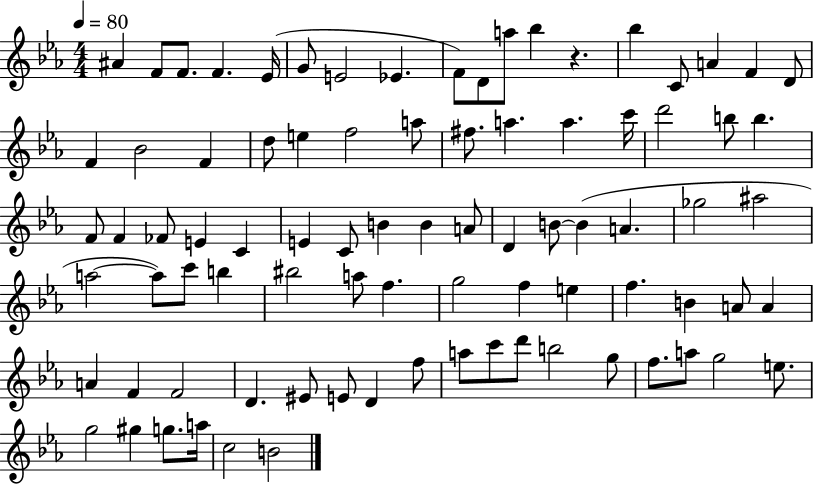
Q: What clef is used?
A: treble